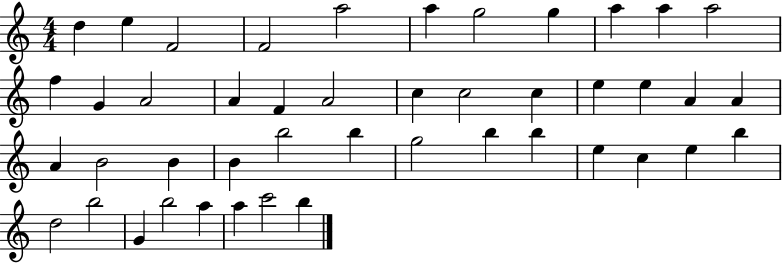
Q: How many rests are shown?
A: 0